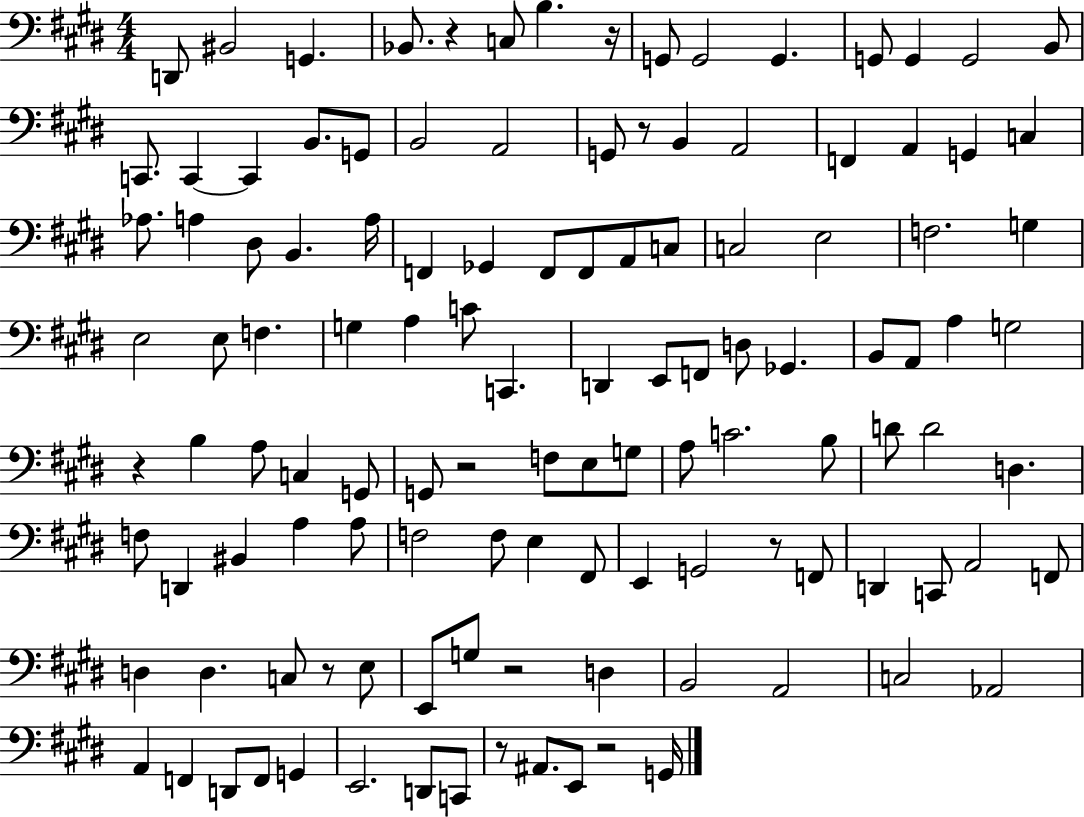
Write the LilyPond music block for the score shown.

{
  \clef bass
  \numericTimeSignature
  \time 4/4
  \key e \major
  d,8 bis,2 g,4. | bes,8. r4 c8 b4. r16 | g,8 g,2 g,4. | g,8 g,4 g,2 b,8 | \break c,8. c,4~ c,4 b,8. g,8 | b,2 a,2 | g,8 r8 b,4 a,2 | f,4 a,4 g,4 c4 | \break aes8. a4 dis8 b,4. a16 | f,4 ges,4 f,8 f,8 a,8 c8 | c2 e2 | f2. g4 | \break e2 e8 f4. | g4 a4 c'8 c,4. | d,4 e,8 f,8 d8 ges,4. | b,8 a,8 a4 g2 | \break r4 b4 a8 c4 g,8 | g,8 r2 f8 e8 g8 | a8 c'2. b8 | d'8 d'2 d4. | \break f8 d,4 bis,4 a4 a8 | f2 f8 e4 fis,8 | e,4 g,2 r8 f,8 | d,4 c,8 a,2 f,8 | \break d4 d4. c8 r8 e8 | e,8 g8 r2 d4 | b,2 a,2 | c2 aes,2 | \break a,4 f,4 d,8 f,8 g,4 | e,2. d,8 c,8 | r8 ais,8. e,8 r2 g,16 | \bar "|."
}